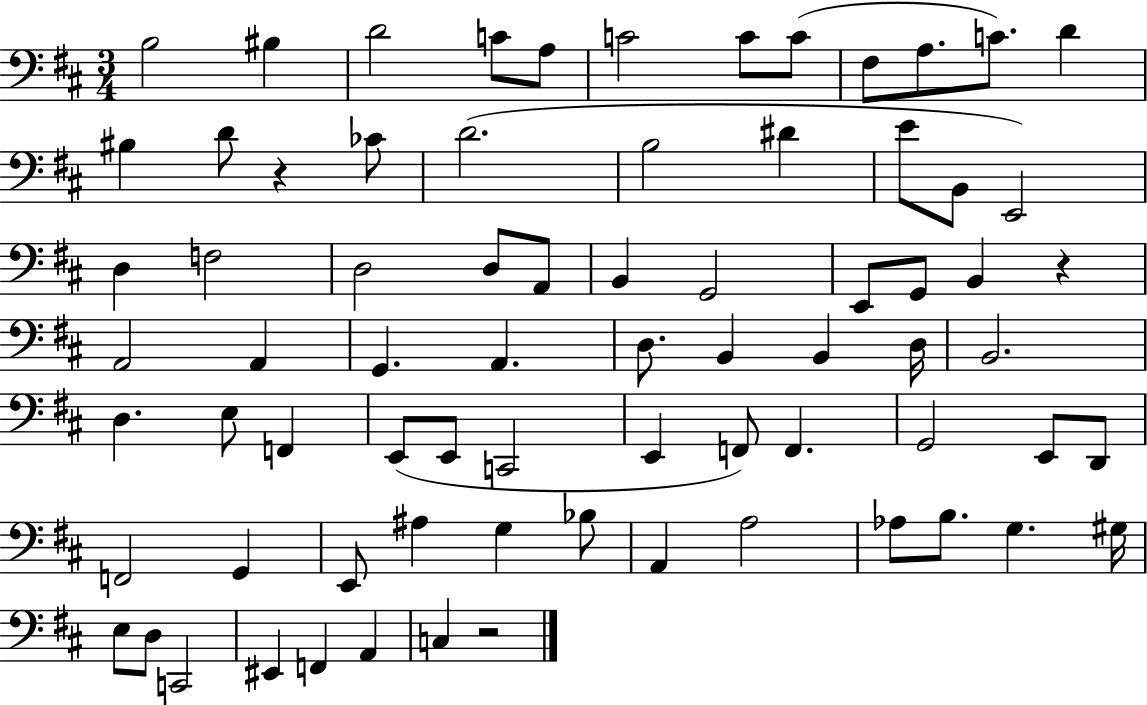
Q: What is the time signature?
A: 3/4